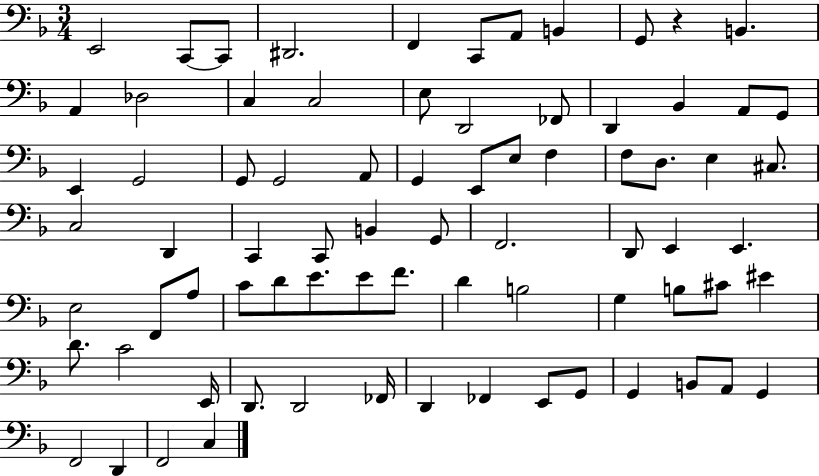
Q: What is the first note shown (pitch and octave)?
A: E2